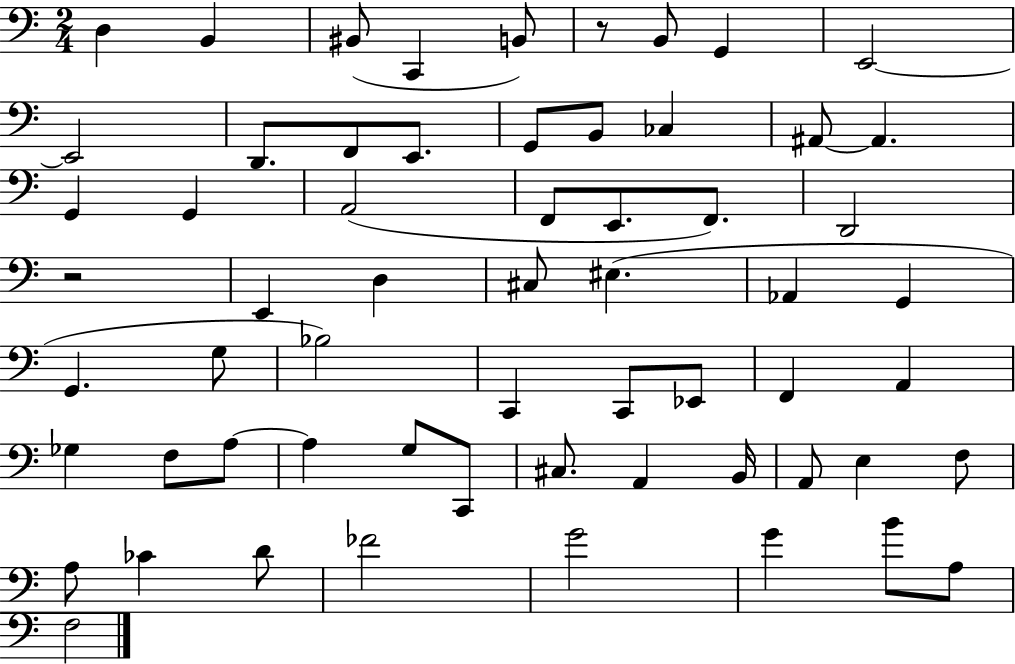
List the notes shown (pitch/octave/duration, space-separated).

D3/q B2/q B#2/e C2/q B2/e R/e B2/e G2/q E2/h E2/h D2/e. F2/e E2/e. G2/e B2/e Cb3/q A#2/e A#2/q. G2/q G2/q A2/h F2/e E2/e. F2/e. D2/h R/h E2/q D3/q C#3/e E#3/q. Ab2/q G2/q G2/q. G3/e Bb3/h C2/q C2/e Eb2/e F2/q A2/q Gb3/q F3/e A3/e A3/q G3/e C2/e C#3/e. A2/q B2/s A2/e E3/q F3/e A3/e Cb4/q D4/e Fb4/h G4/h G4/q B4/e A3/e F3/h